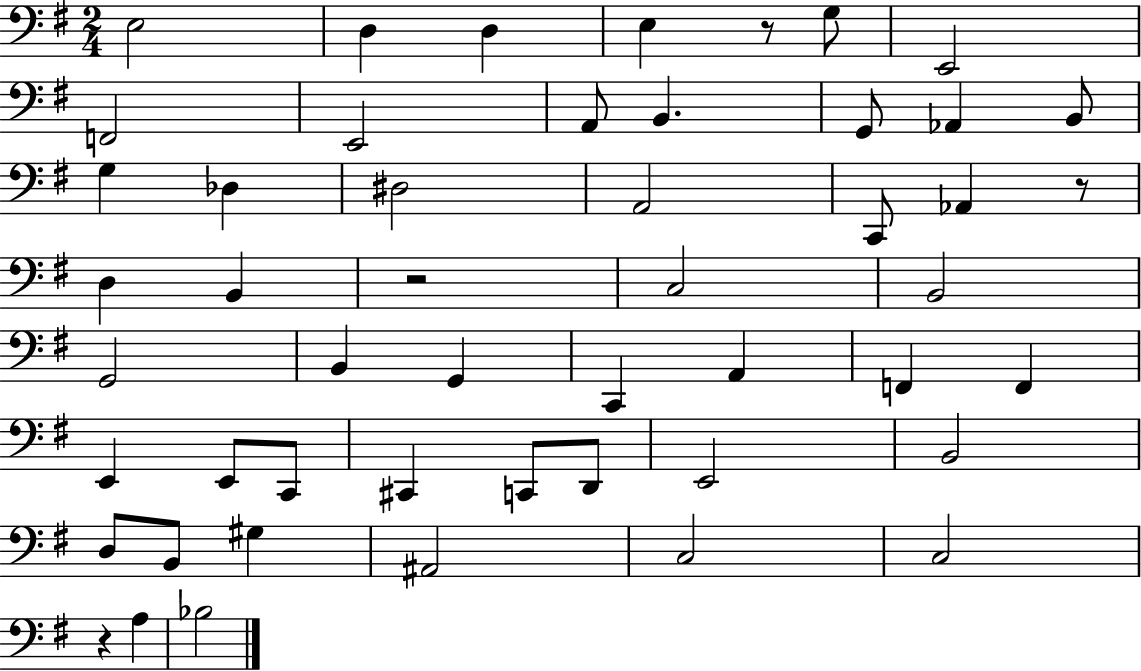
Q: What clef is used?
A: bass